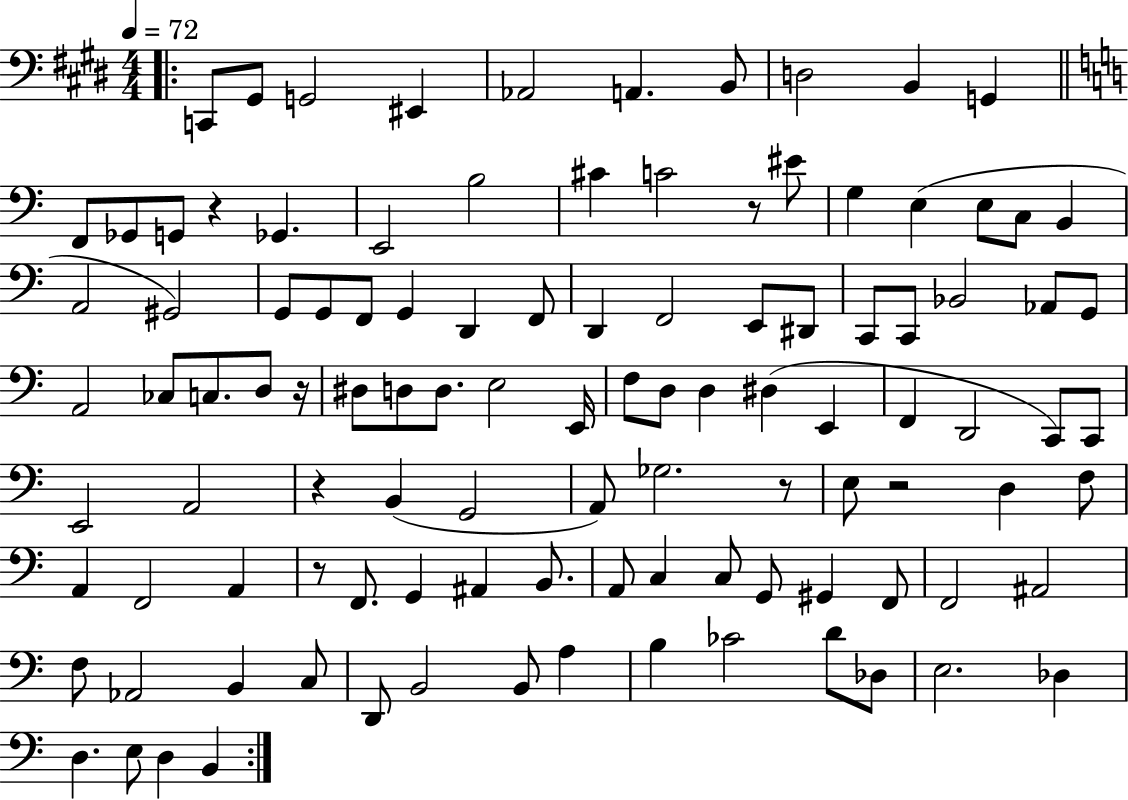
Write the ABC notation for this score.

X:1
T:
M:4/4
L:1/8
Q:1/4=72
K:E clef=bass
|: =C,, G,, =G,,4 ^E,,2 | _A,,4 =A,,3 B,, | =D,4 B,,2 =G,,2 ||
K:Am clef=bass
F,, _G,, =G,, z2 _G,,3 | E,,4 B,4 | ^C2 =C4 z ^E | G,2 (E,2 E, C, B,,2 |
A,,4 ^G,,4) | G,, G,, F,, G,,2 D,,2 F,, | D,,2 F,,4 E,, ^D,, | C,, C,, _B,,4 _A,, G,, |
A,,4 _C, =C,3/2 D, z/2 | ^D, =D, =D,3/2 E,4 E,,/2 | F, D, D,2 (^D,2 E,,2 | F,,2 D,,4 C,,) C,, |
E,,4 A,,4 | z2 (B,,2 G,,4 | A,,) _G,6 z | E, z4 D,2 F, |
A,,2 F,,4 A,,2 | z F,,3/2 G,,2 ^A,,2 B,,3/2 | A,, C,2 C, G,, ^G,,2 F,, | F,,4 ^A,,4 |
F, _A,,4 B,,2 C, | D,, B,,4 B,, A,2 | B,2 _C4 D _D, | E,6 _D,2 |
D,3 E, D,2 B,,2 :|